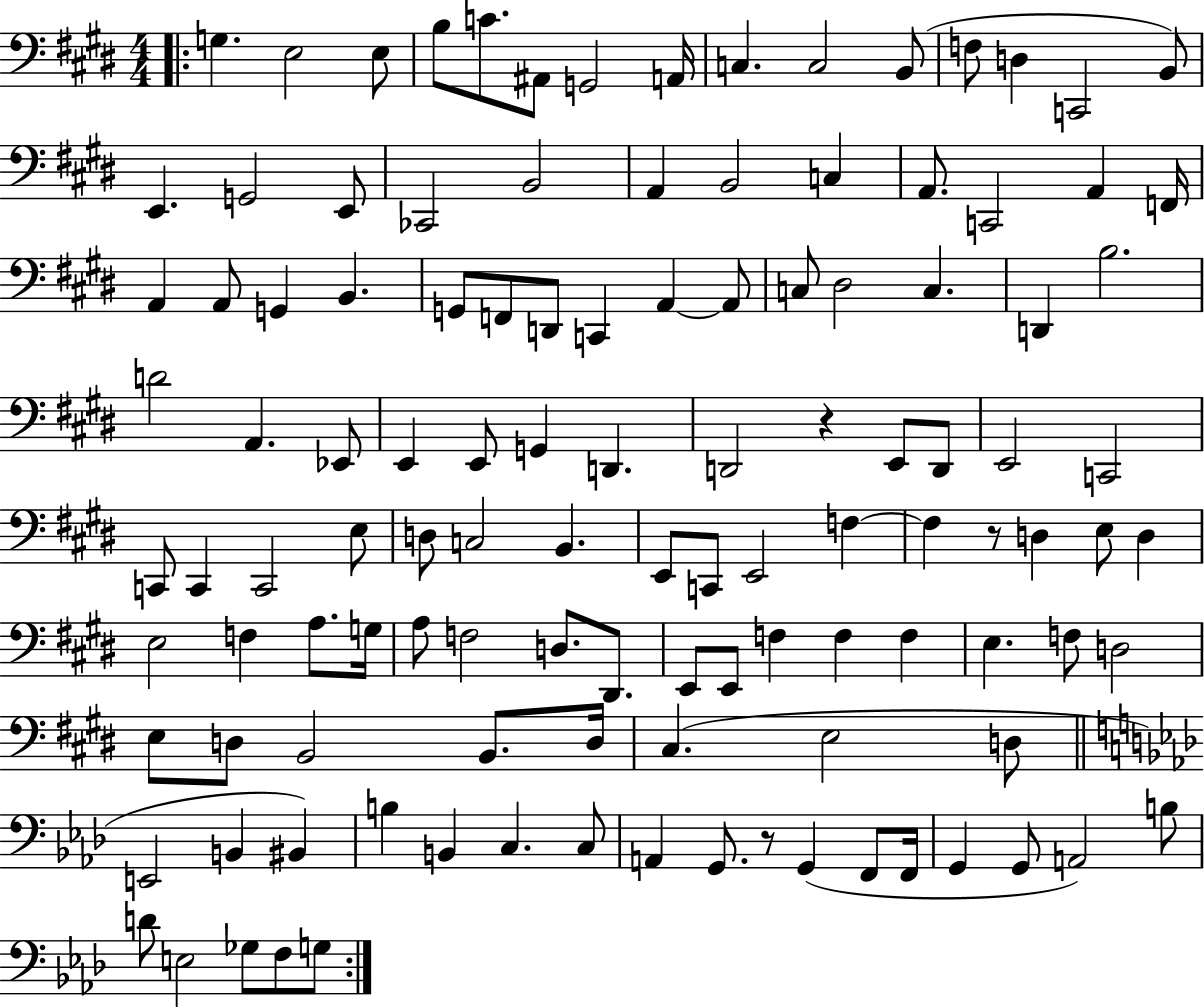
{
  \clef bass
  \numericTimeSignature
  \time 4/4
  \key e \major
  \repeat volta 2 { \bar ".|:" g4. e2 e8 | b8 c'8. ais,8 g,2 a,16 | c4. c2 b,8( | f8 d4 c,2 b,8) | \break e,4. g,2 e,8 | ces,2 b,2 | a,4 b,2 c4 | a,8. c,2 a,4 f,16 | \break a,4 a,8 g,4 b,4. | g,8 f,8 d,8 c,4 a,4~ a,8 | c8 dis2 c4. | d,4 b2. | \break d'2 a,4. ees,8 | e,4 e,8 g,4 d,4. | d,2 r4 e,8 d,8 | e,2 c,2 | \break c,8 c,4 c,2 e8 | d8 c2 b,4. | e,8 c,8 e,2 f4~ | f4 r8 d4 e8 d4 | \break e2 f4 a8. g16 | a8 f2 d8. dis,8. | e,8 e,8 f4 f4 f4 | e4. f8 d2 | \break e8 d8 b,2 b,8. d16 | cis4.( e2 d8 | \bar "||" \break \key aes \major e,2 b,4 bis,4) | b4 b,4 c4. c8 | a,4 g,8. r8 g,4( f,8 f,16 | g,4 g,8 a,2) b8 | \break d'8 e2 ges8 f8 g8 | }
}